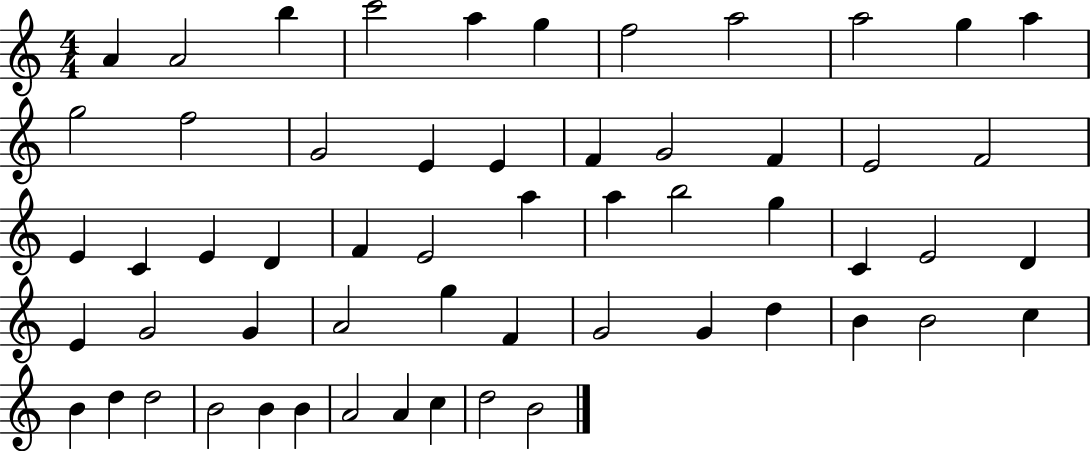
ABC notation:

X:1
T:
M:4/4
L:1/8
K:C
A2 A4 b2 | c'4 a2 g2 | f4 a4 | a4 g2 a2 |
g4 f4 | G4 E2 E2 | F2 G4 F2 | E4 F4 |
E2 C2 E2 D2 | F2 E4 a2 | a2 b4 g2 | C2 E4 D2 |
E2 G4 G2 | A4 g2 F2 | G4 G2 d2 | B2 B4 c2 |
B2 d2 d4 | B4 B2 B2 | A4 A2 c2 | d4 B4 |]